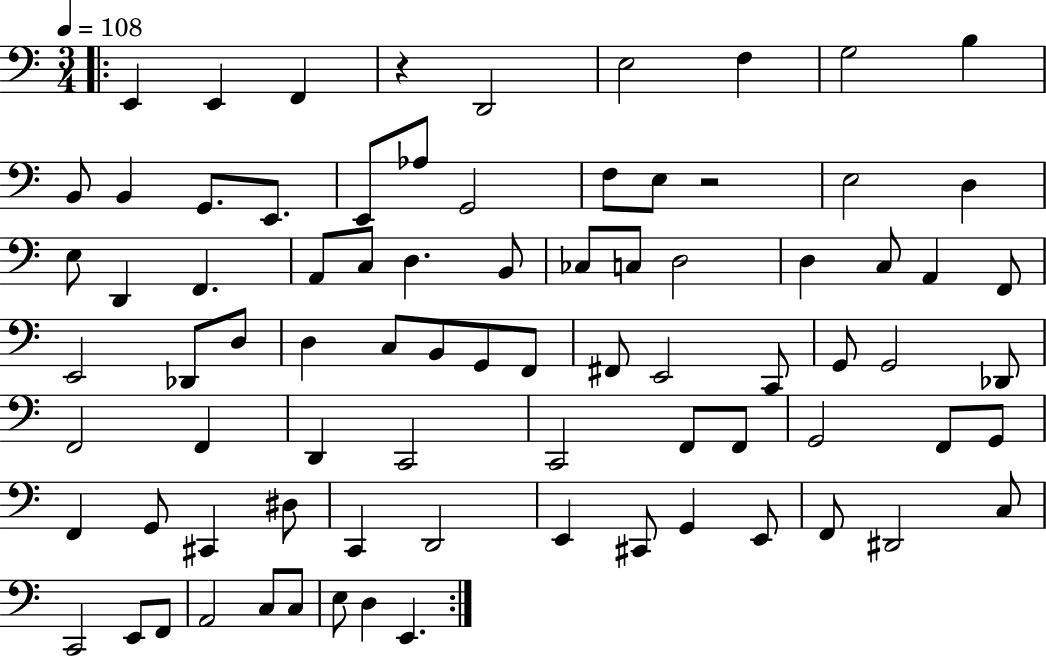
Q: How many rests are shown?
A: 2